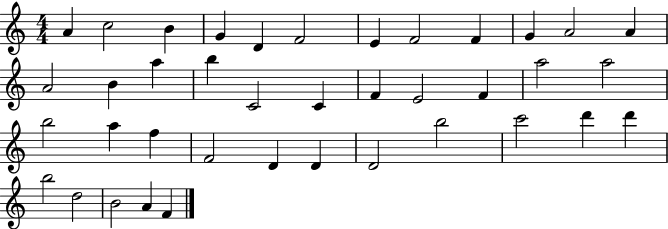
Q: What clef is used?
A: treble